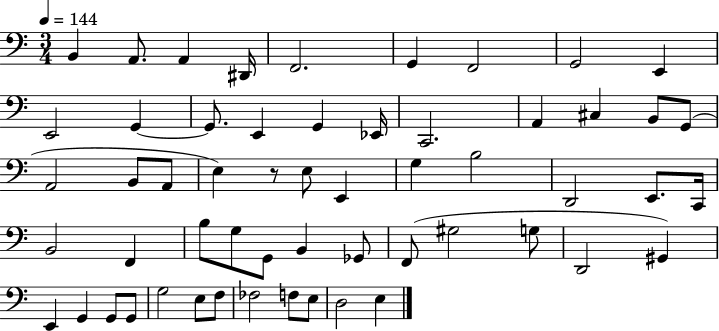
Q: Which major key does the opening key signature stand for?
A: C major